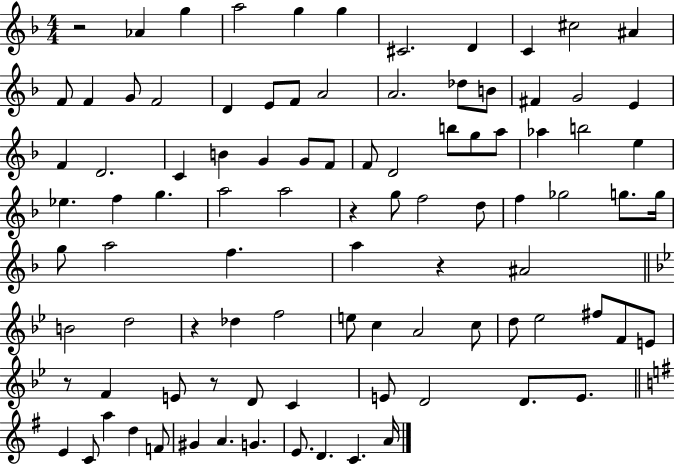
{
  \clef treble
  \numericTimeSignature
  \time 4/4
  \key f \major
  r2 aes'4 g''4 | a''2 g''4 g''4 | cis'2. d'4 | c'4 cis''2 ais'4 | \break f'8 f'4 g'8 f'2 | d'4 e'8 f'8 a'2 | a'2. des''8 b'8 | fis'4 g'2 e'4 | \break f'4 d'2. | c'4 b'4 g'4 g'8 f'8 | f'8 d'2 b''8 g''8 a''8 | aes''4 b''2 e''4 | \break ees''4. f''4 g''4. | a''2 a''2 | r4 g''8 f''2 d''8 | f''4 ges''2 g''8. g''16 | \break g''8 a''2 f''4. | a''4 r4 ais'2 | \bar "||" \break \key bes \major b'2 d''2 | r4 des''4 f''2 | e''8 c''4 a'2 c''8 | d''8 ees''2 fis''8 f'8 e'8 | \break r8 f'4 e'8 r8 d'8 c'4 | e'8 d'2 d'8. e'8. | \bar "||" \break \key g \major e'4 c'8 a''4 d''4 f'8 | gis'4 a'4. g'4. | e'8. d'4. c'4. a'16 | \bar "|."
}